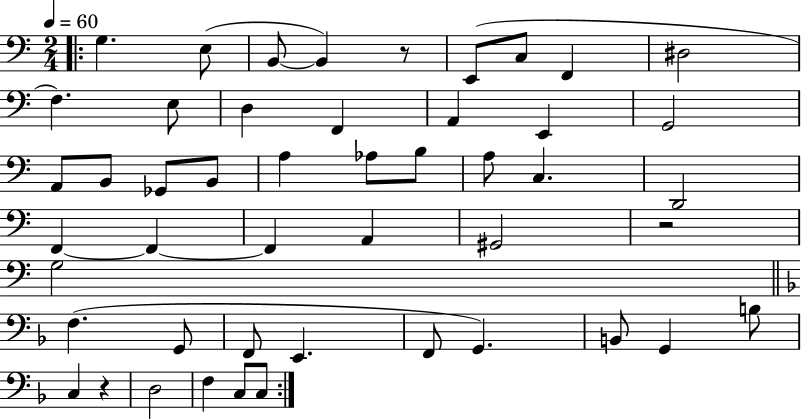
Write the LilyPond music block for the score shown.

{
  \clef bass
  \numericTimeSignature
  \time 2/4
  \key c \major
  \tempo 4 = 60
  \repeat volta 2 { \bar ".|:" g4. e8( | b,8~ b,4) r8 | e,8( c8 f,4 | dis2 | \break f4.) e8 | d4 f,4 | a,4 e,4 | g,2 | \break a,8 b,8 ges,8 b,8 | a4 aes8 b8 | a8 c4. | d,2 | \break f,4~ f,4~ | f,4 a,4 | gis,2 | r2 | \break g2 | \bar "||" \break \key d \minor f4.( g,8 | f,8 e,4. | f,8 g,4.) | b,8 g,4 b8 | \break c4 r4 | d2 | f4 c8 c8 | }
}